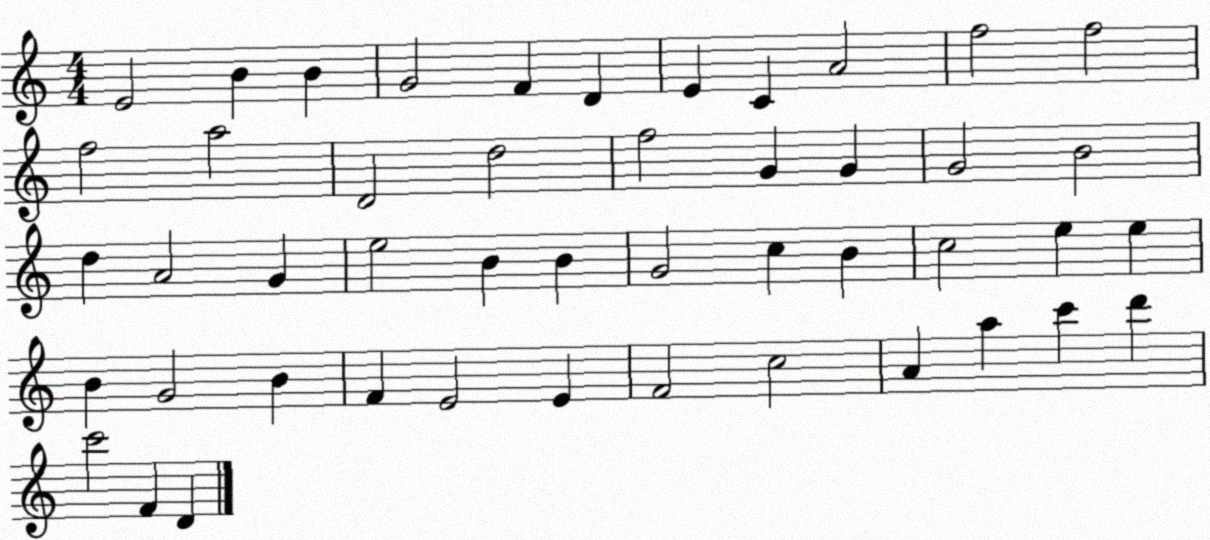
X:1
T:
M:4/4
L:1/8
K:C
E4 B2 B2 | G4 F2 D2 | E2 C2 A4 | f4 f4 |
f4 a4 | D4 d4 | f4 G2 G2 | G4 B4 |
d2 A4 G2 | e4 B2 B2 | G4 c2 B2 | c4 e2 e2 |
B2 G4 B2 | F2 E4 E2 | F4 c4 | A2 a2 c'2 d'2 |
c'4 F2 D2 |]